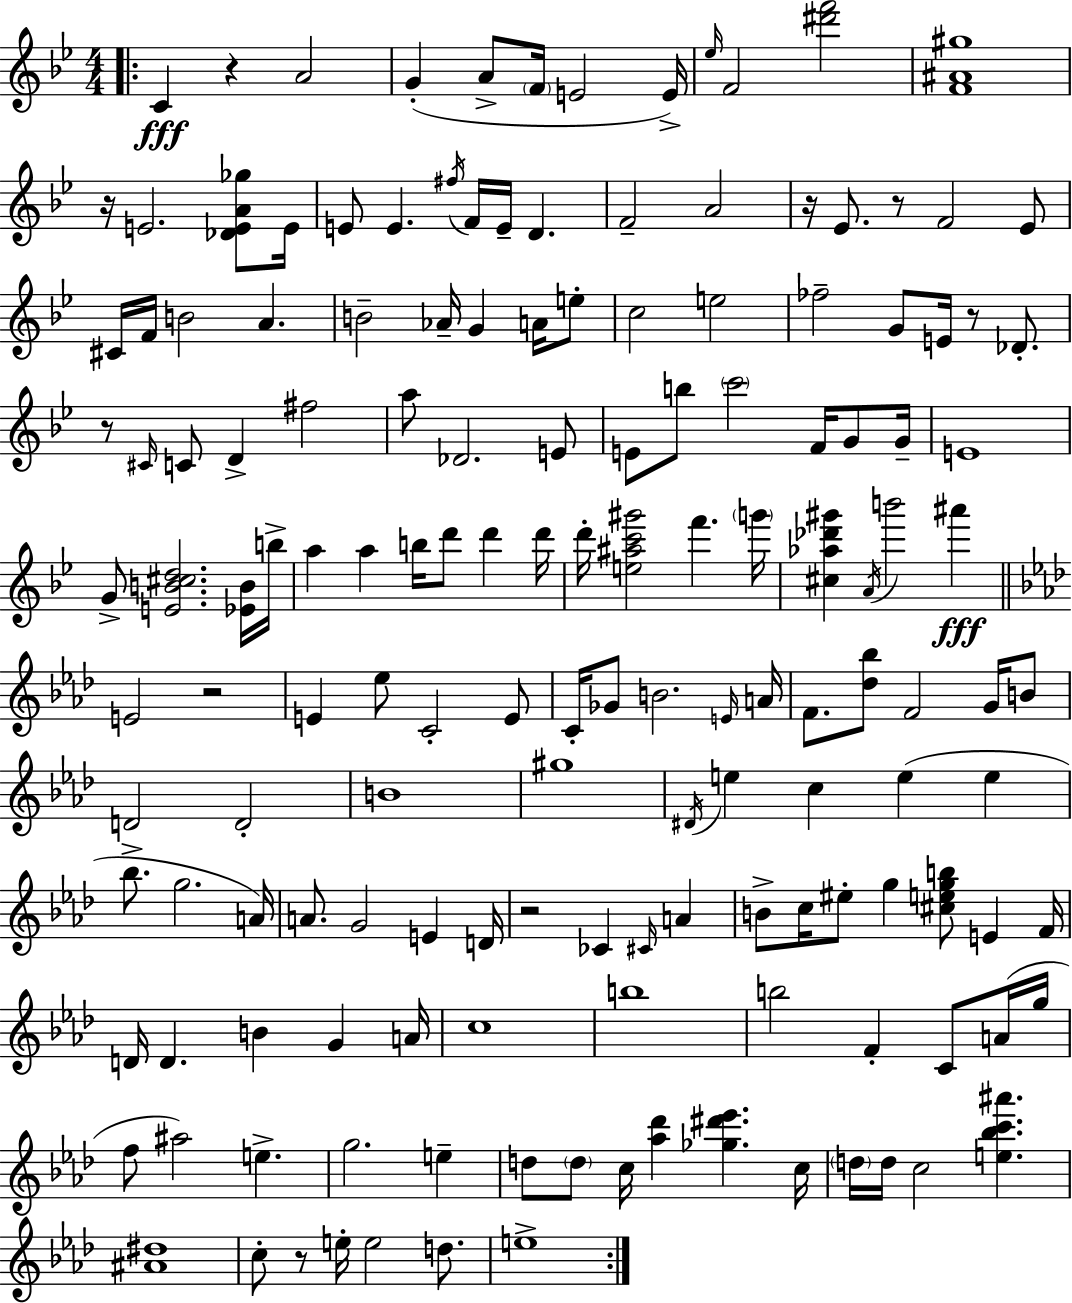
{
  \clef treble
  \numericTimeSignature
  \time 4/4
  \key g \minor
  \repeat volta 2 { \bar ".|:" c'4\fff r4 a'2 | g'4-.( a'8-> \parenthesize f'16 e'2 e'16->) | \grace { ees''16 } f'2 <dis''' f'''>2 | <f' ais' gis''>1 | \break r16 e'2. <des' e' a' ges''>8 e'16 | e'8 e'4. \acciaccatura { fis''16 } f'16 e'16-- d'4. | f'2-- a'2 | r16 ees'8. r8 f'2 ees'8 | \break cis'16 f'16 b'2 a'4. | b'2-- aes'16-- g'4 a'16 e''8-. | c''2 e''2 | fes''2-- g'8 e'16 r8 des'8.-. | \break r8 \grace { cis'16 } c'8 d'4-> fis''2 | a''8 des'2. e'8 | e'8 b''8 \parenthesize c'''2 f'16 g'8 g'16-- | e'1 | \break g'8-> <e' b' cis'' d''>2. <ees' b'>16 b''16-> | a''4 a''4 b''16 d'''8 d'''4 d'''16 | d'''16-. <e'' ais'' c''' gis'''>2 f'''4. \parenthesize g'''16 | <cis'' aes'' des''' gis'''>4 \acciaccatura { a'16 } b'''2 ais'''4\fff | \break \bar "||" \break \key aes \major e'2 r2 | e'4 ees''8 c'2-. e'8 | c'16-. ges'8 b'2. \grace { e'16 } a'16 | f'8. <des'' bes''>8 f'2 g'16 b'8 | \break d'2-> d'2-. | b'1 | gis''1 | \acciaccatura { dis'16 } e''4 c''4 e''4( e''4 | \break bes''8. g''2. a'16) | a'8. g'2 e'4 d'16 | r2 ces'4 \grace { cis'16 } a'4 | b'8-> c''16 eis''8-. g''4 <cis'' e'' g'' b''>8 e'4 f'16 | \break d'16 d'4. b'4 g'4 a'16 | c''1 | b''1 | b''2 f'4-. c'8 a'16( g''16 | \break f''8 ais''2) e''4.-> | g''2. e''4-- | d''8 \parenthesize d''8 c''16 <aes'' des'''>4 <ges'' dis''' ees'''>4. c''16 | \parenthesize d''16 d''16 c''2 <e'' bes'' c''' ais'''>4. | \break <ais' dis''>1 | c''8-. r8 e''16-. e''2 d''8. | e''1-> | }
}